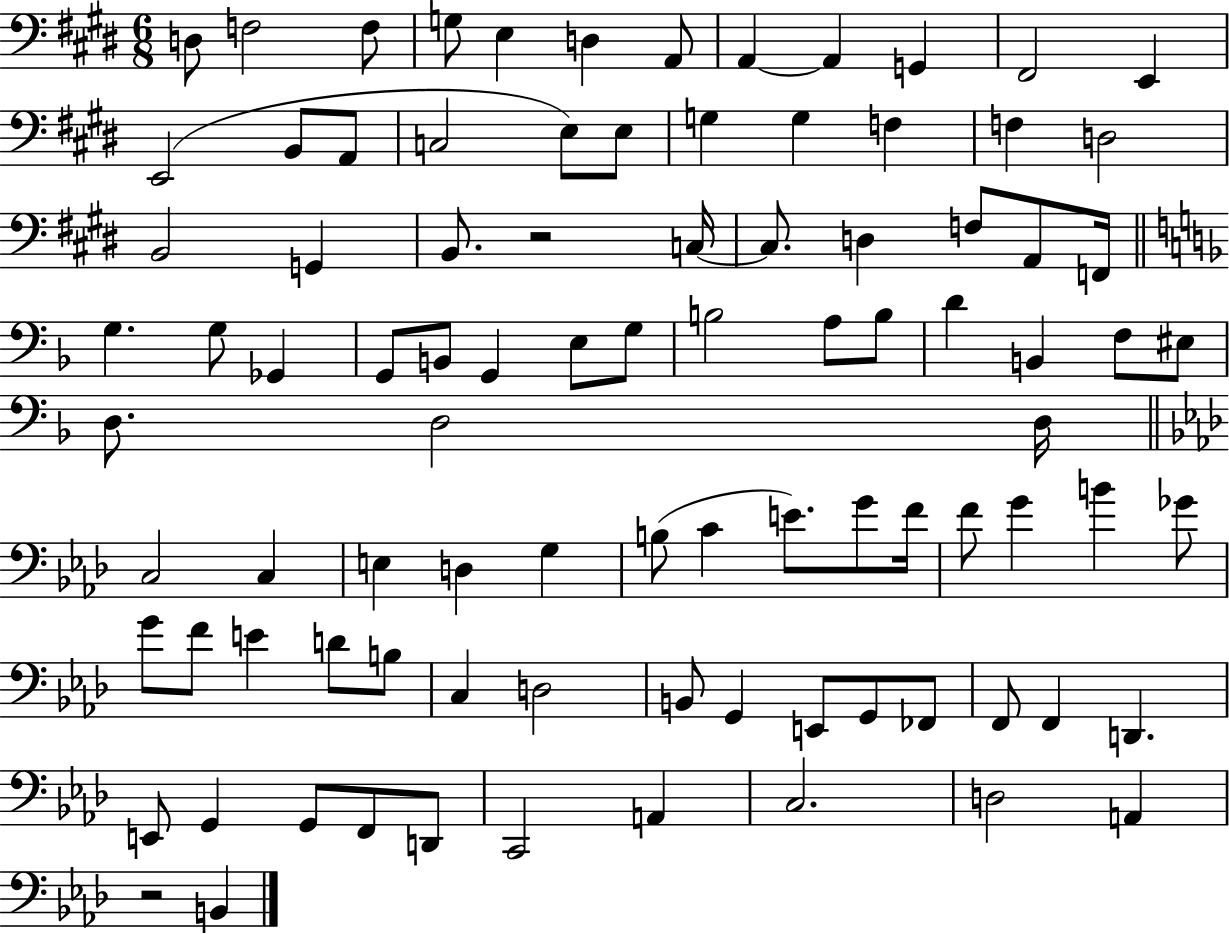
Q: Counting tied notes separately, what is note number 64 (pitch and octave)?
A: Gb4